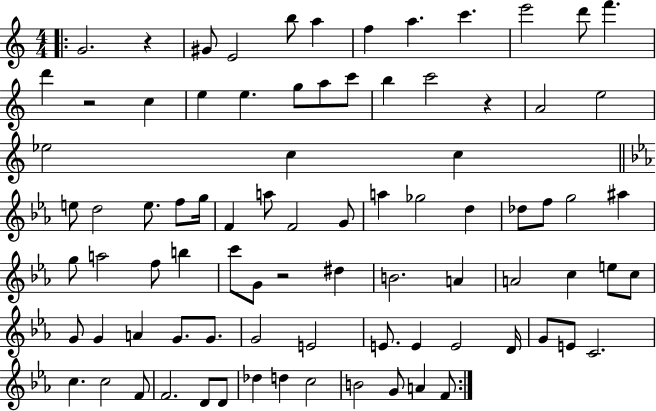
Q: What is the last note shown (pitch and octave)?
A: F4